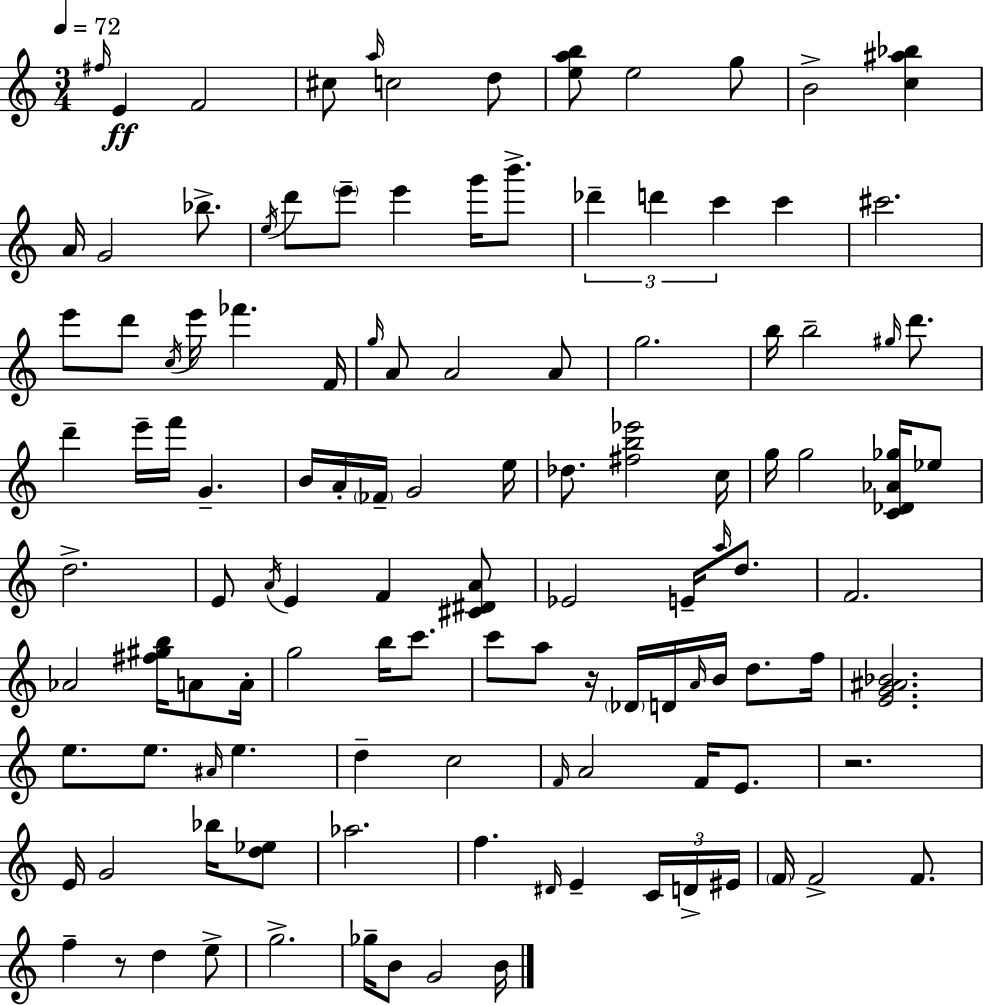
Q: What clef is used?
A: treble